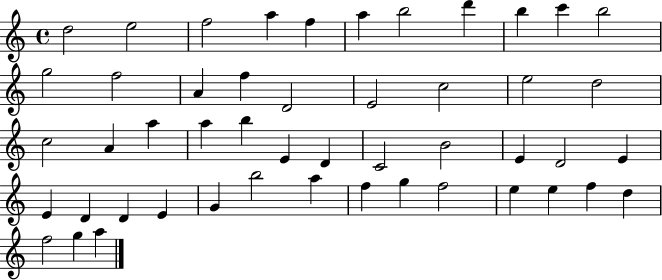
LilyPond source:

{
  \clef treble
  \time 4/4
  \defaultTimeSignature
  \key c \major
  d''2 e''2 | f''2 a''4 f''4 | a''4 b''2 d'''4 | b''4 c'''4 b''2 | \break g''2 f''2 | a'4 f''4 d'2 | e'2 c''2 | e''2 d''2 | \break c''2 a'4 a''4 | a''4 b''4 e'4 d'4 | c'2 b'2 | e'4 d'2 e'4 | \break e'4 d'4 d'4 e'4 | g'4 b''2 a''4 | f''4 g''4 f''2 | e''4 e''4 f''4 d''4 | \break f''2 g''4 a''4 | \bar "|."
}